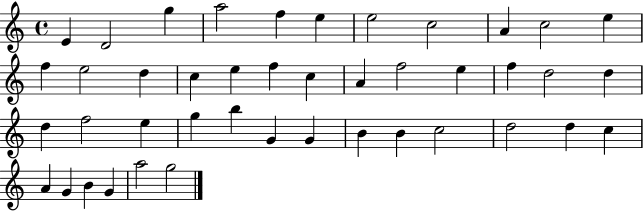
{
  \clef treble
  \time 4/4
  \defaultTimeSignature
  \key c \major
  e'4 d'2 g''4 | a''2 f''4 e''4 | e''2 c''2 | a'4 c''2 e''4 | \break f''4 e''2 d''4 | c''4 e''4 f''4 c''4 | a'4 f''2 e''4 | f''4 d''2 d''4 | \break d''4 f''2 e''4 | g''4 b''4 g'4 g'4 | b'4 b'4 c''2 | d''2 d''4 c''4 | \break a'4 g'4 b'4 g'4 | a''2 g''2 | \bar "|."
}